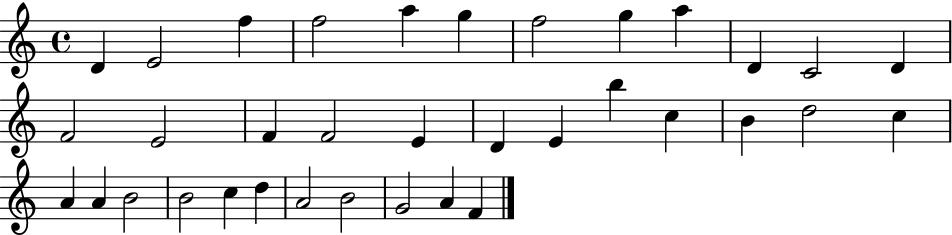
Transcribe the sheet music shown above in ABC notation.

X:1
T:
M:C
L:1/8
K:C
D2 E4 f2 | f4 a2 g2 | f4 g2 a2 | D2 C4 D2 |
F4 E4 | F2 F4 E2 | D2 E2 b2 c2 | B2 d4 c2 |
A2 A2 B4 | B4 c2 d2 | A4 B4 | G4 A2 F2 |]